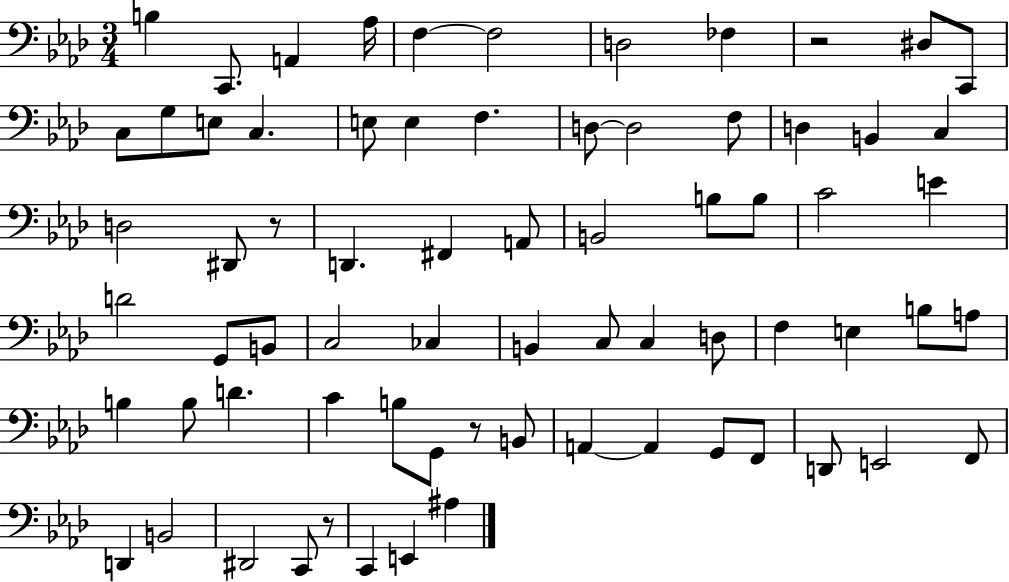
{
  \clef bass
  \numericTimeSignature
  \time 3/4
  \key aes \major
  b4 c,8. a,4 aes16 | f4~ f2 | d2 fes4 | r2 dis8 c,8 | \break c8 g8 e8 c4. | e8 e4 f4. | d8~ d2 f8 | d4 b,4 c4 | \break d2 dis,8 r8 | d,4. fis,4 a,8 | b,2 b8 b8 | c'2 e'4 | \break d'2 g,8 b,8 | c2 ces4 | b,4 c8 c4 d8 | f4 e4 b8 a8 | \break b4 b8 d'4. | c'4 b8 g,8 r8 b,8 | a,4~ a,4 g,8 f,8 | d,8 e,2 f,8 | \break d,4 b,2 | dis,2 c,8 r8 | c,4 e,4 ais4 | \bar "|."
}